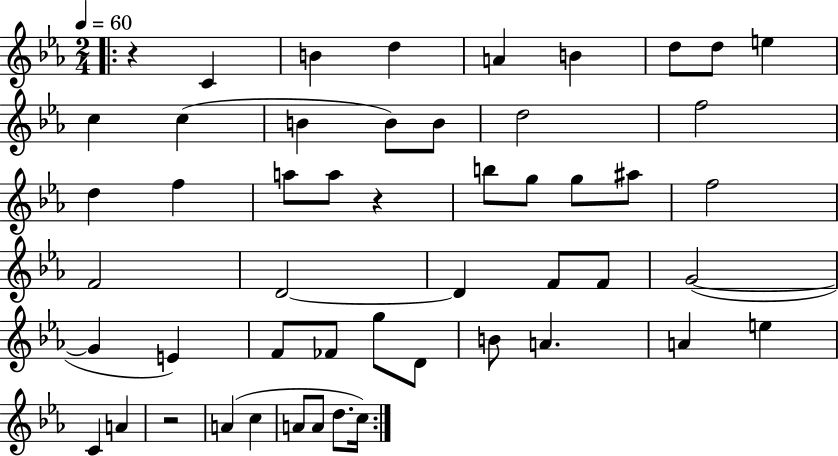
R/q C4/q B4/q D5/q A4/q B4/q D5/e D5/e E5/q C5/q C5/q B4/q B4/e B4/e D5/h F5/h D5/q F5/q A5/e A5/e R/q B5/e G5/e G5/e A#5/e F5/h F4/h D4/h D4/q F4/e F4/e G4/h G4/q E4/q F4/e Fb4/e G5/e D4/e B4/e A4/q. A4/q E5/q C4/q A4/q R/h A4/q C5/q A4/e A4/e D5/e. C5/s